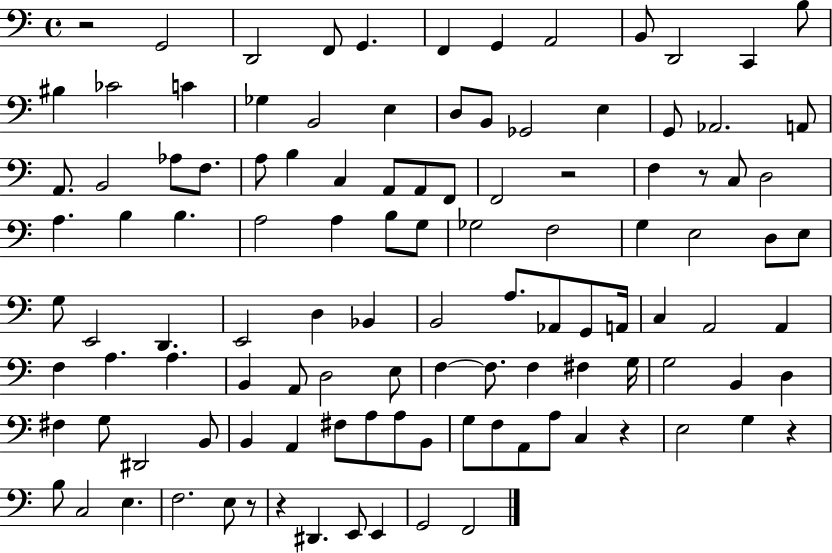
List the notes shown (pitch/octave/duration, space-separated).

R/h G2/h D2/h F2/e G2/q. F2/q G2/q A2/h B2/e D2/h C2/q B3/e B#3/q Cb4/h C4/q Gb3/q B2/h E3/q D3/e B2/e Gb2/h E3/q G2/e Ab2/h. A2/e A2/e. B2/h Ab3/e F3/e. A3/e B3/q C3/q A2/e A2/e F2/e F2/h R/h F3/q R/e C3/e D3/h A3/q. B3/q B3/q. A3/h A3/q B3/e G3/e Gb3/h F3/h G3/q E3/h D3/e E3/e G3/e E2/h D2/q. E2/h D3/q Bb2/q B2/h A3/e. Ab2/e G2/e A2/s C3/q A2/h A2/q F3/q A3/q. A3/q. B2/q A2/e D3/h E3/e F3/q F3/e. F3/q F#3/q G3/s G3/h B2/q D3/q F#3/q G3/e D#2/h B2/e B2/q A2/q F#3/e A3/e A3/e B2/e G3/e F3/e A2/e A3/e C3/q R/q E3/h G3/q R/q B3/e C3/h E3/q. F3/h. E3/e R/e R/q D#2/q. E2/e E2/q G2/h F2/h